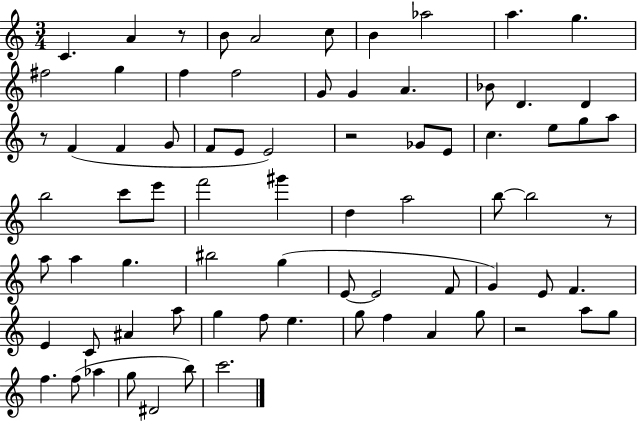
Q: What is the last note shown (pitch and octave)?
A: C6